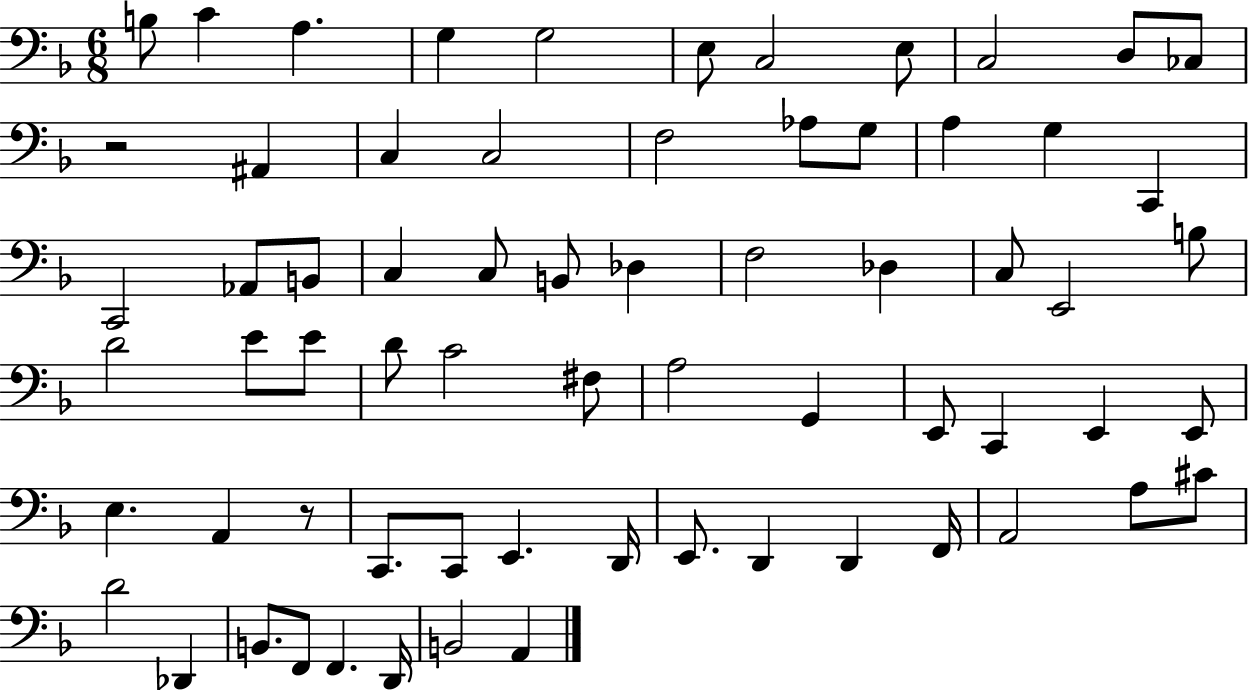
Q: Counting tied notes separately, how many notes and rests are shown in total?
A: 67